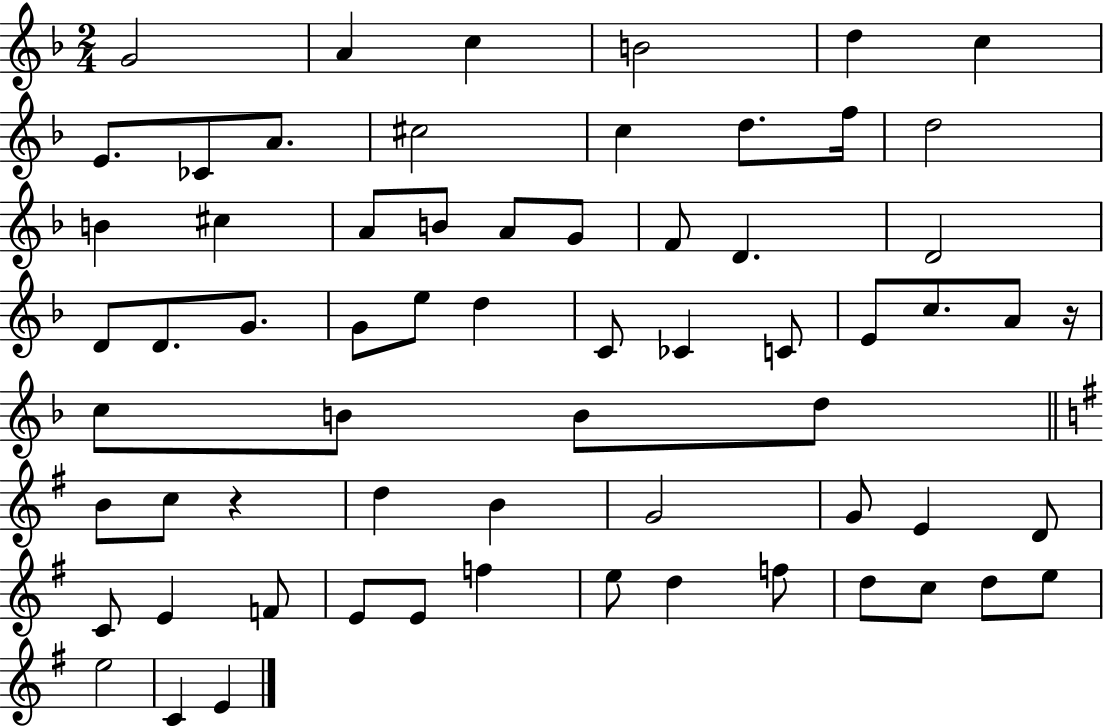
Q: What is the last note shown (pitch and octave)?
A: E4